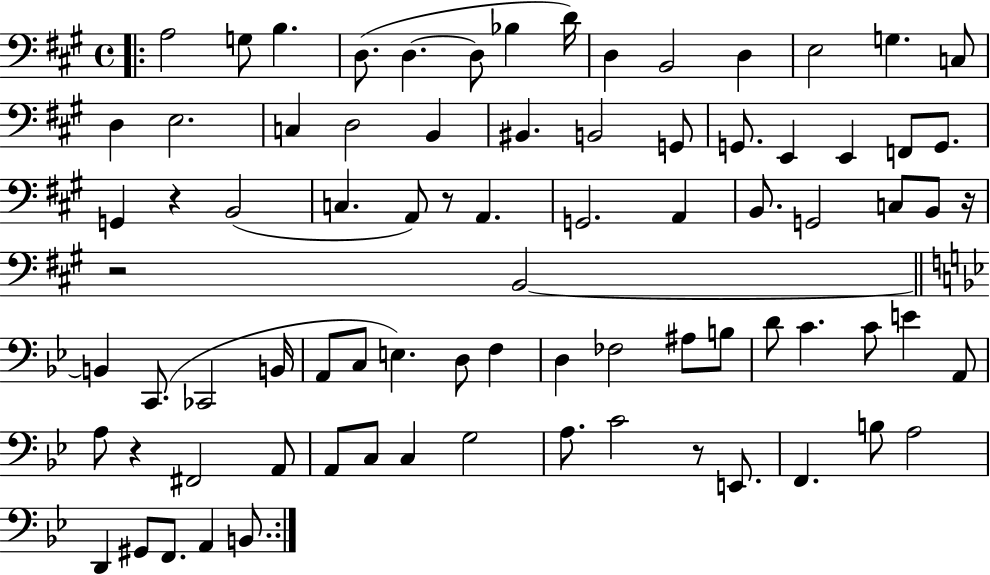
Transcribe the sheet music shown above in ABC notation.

X:1
T:
M:C
L:1/8
K:A clef=bass
|: A,4 =G, B,3 | (D,3/2 D,3- D, _B,2 D/2) | D,2 B,,4 D,2 | E,4 =G,3 =C, |
D,2 E,6 | =C,2 D,4 B,,2 | ^B,,3 =B,,4 =G,, | =G,,3/2 E,,2 E,,2 =F,, =G,,3/2 |
=G,,2 z2 (B,,4 | =C,3 A,,) z A,,3 | =G,,6 A,,2 | B,,3/2 =G,,4 =C, B,, z/2 |
z4 B,,4- ||
K:Gm clef=bass
=B,,2 (C,,3/2 _C,,4 =B,,/2 | A,, C, =E,3) D, F,2 | D,2 _F,4 ^A, =B, | D C3 C =E2 A,, |
A, z2 ^F,,4 A,, | A,, C, C,2 G,4 | A,3/2 C4 z =E,,3/2 | F,,3 =B, A,4 |
D,,2 ^G,, F,,3/2 A,,2 =B,,3/2 :|